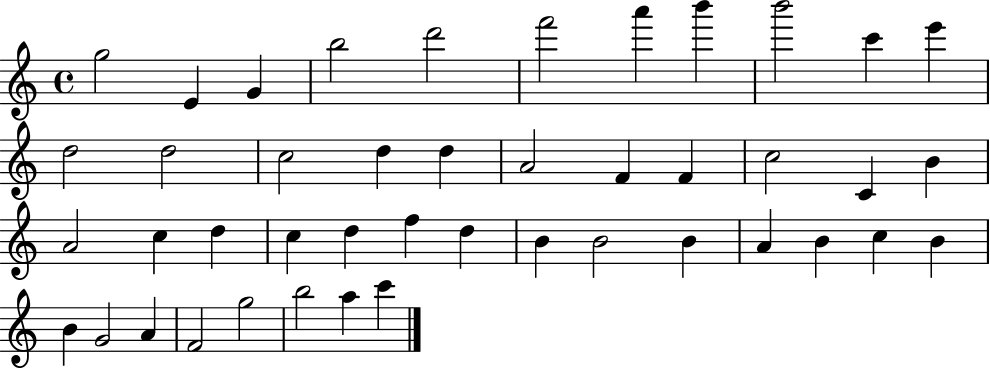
{
  \clef treble
  \time 4/4
  \defaultTimeSignature
  \key c \major
  g''2 e'4 g'4 | b''2 d'''2 | f'''2 a'''4 b'''4 | b'''2 c'''4 e'''4 | \break d''2 d''2 | c''2 d''4 d''4 | a'2 f'4 f'4 | c''2 c'4 b'4 | \break a'2 c''4 d''4 | c''4 d''4 f''4 d''4 | b'4 b'2 b'4 | a'4 b'4 c''4 b'4 | \break b'4 g'2 a'4 | f'2 g''2 | b''2 a''4 c'''4 | \bar "|."
}